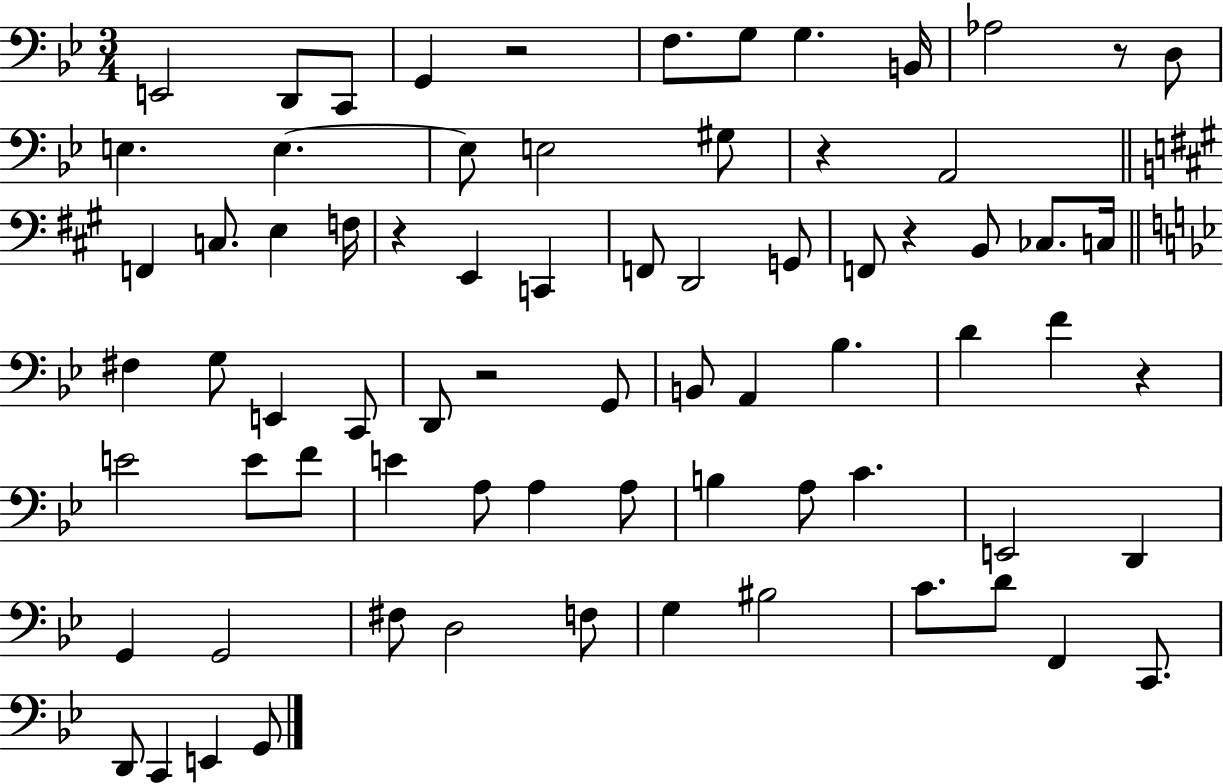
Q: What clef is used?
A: bass